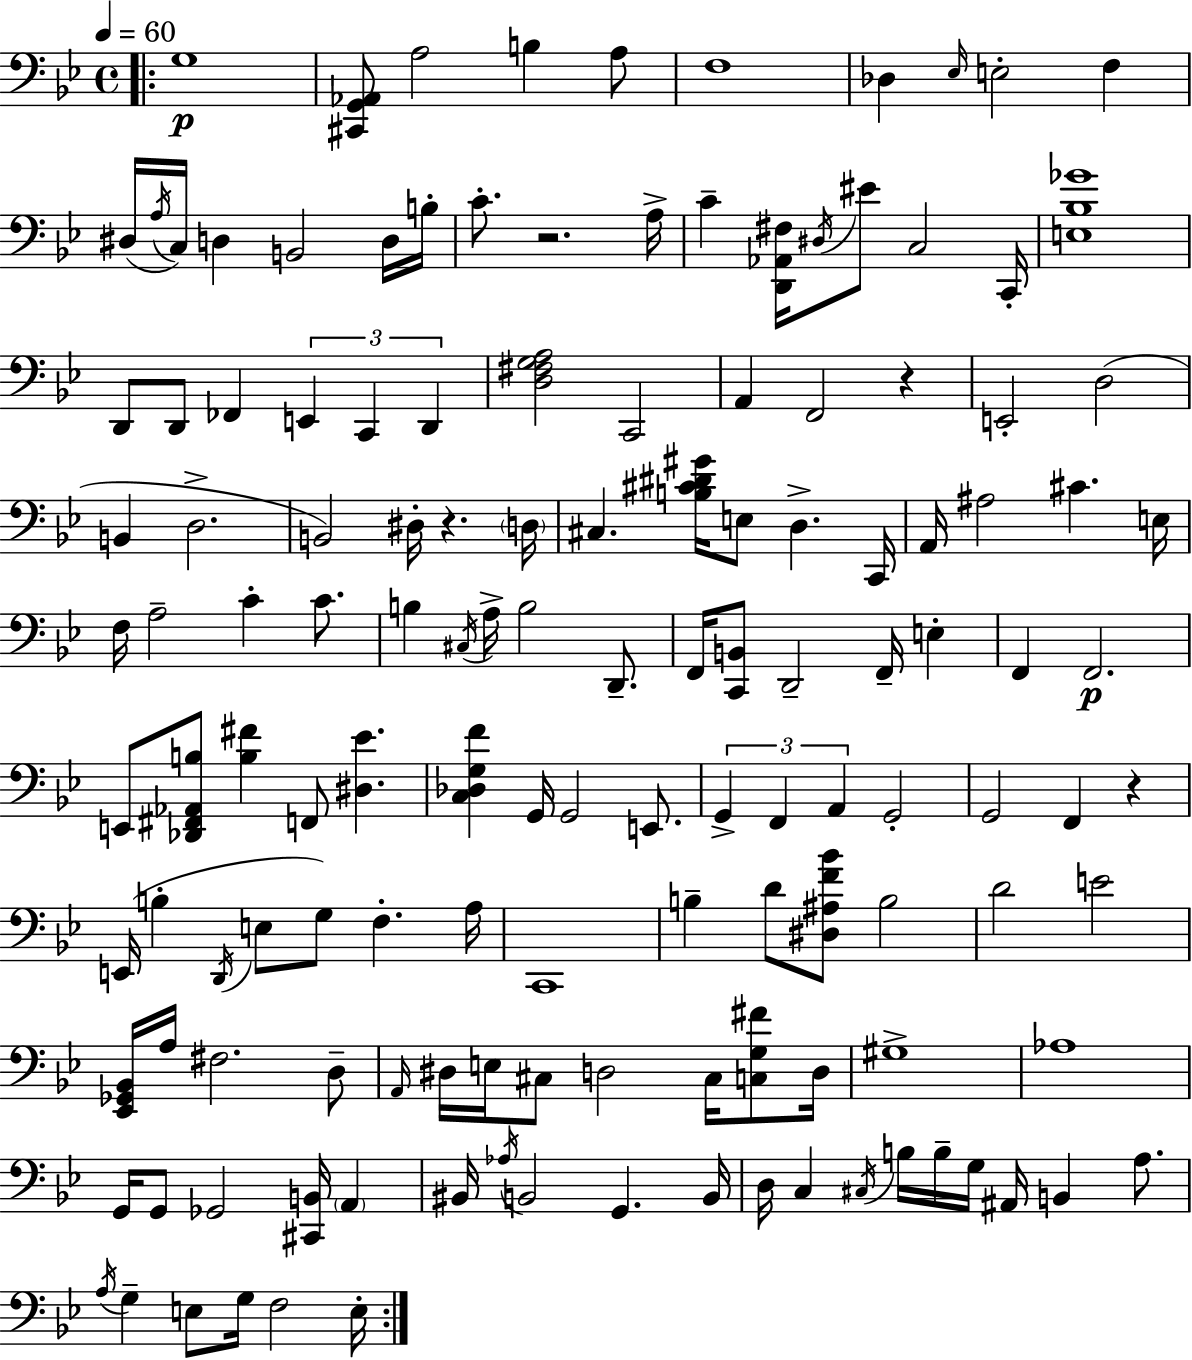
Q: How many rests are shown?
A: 4